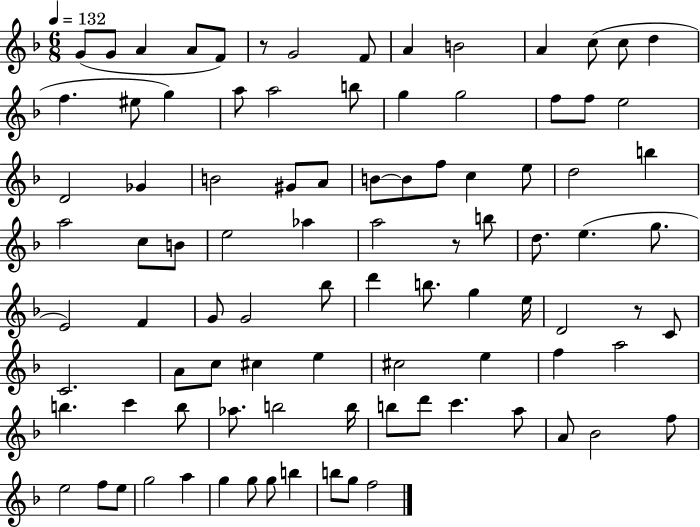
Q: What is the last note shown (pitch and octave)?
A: F5